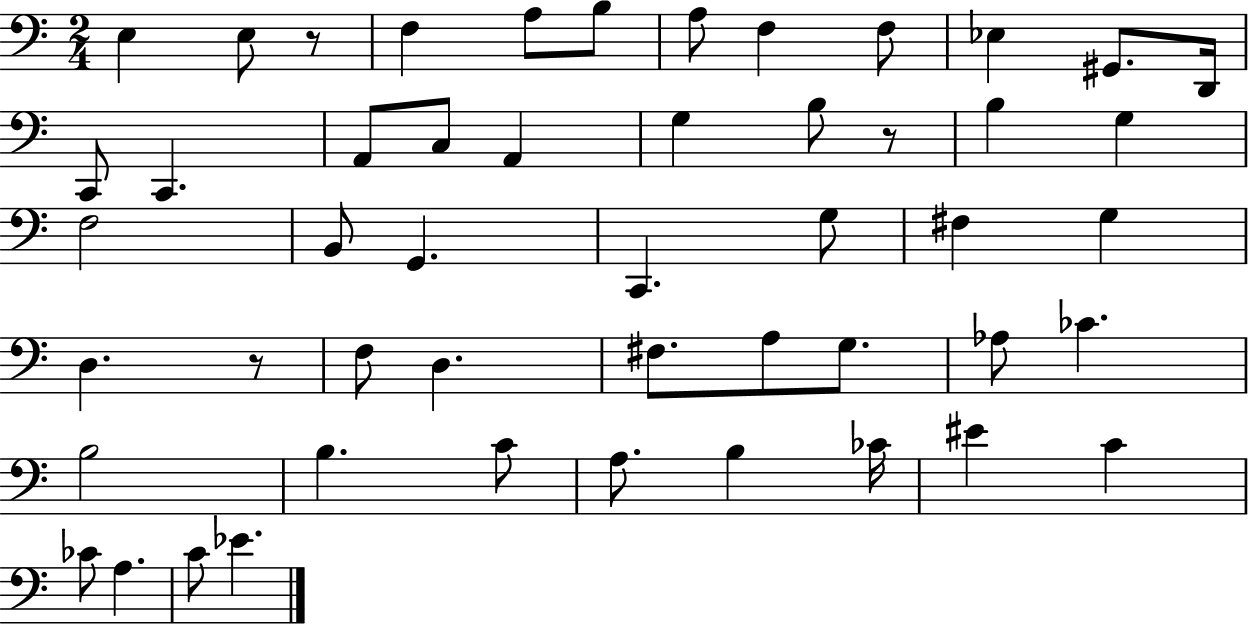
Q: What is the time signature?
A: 2/4